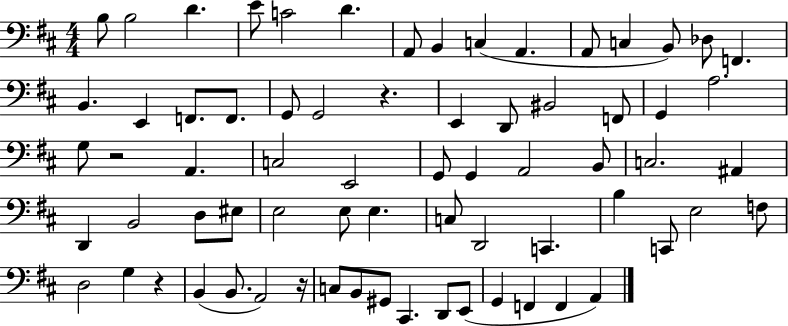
{
  \clef bass
  \numericTimeSignature
  \time 4/4
  \key d \major
  b8 b2 d'4. | e'8 c'2 d'4. | a,8 b,4 c4( a,4. | a,8 c4 b,8) des8 f,4. | \break b,4. e,4 f,8. f,8. | g,8 g,2 r4. | e,4 d,8 bis,2 f,8 | g,4 a2. | \break g8 r2 a,4. | c2 e,2 | g,8 g,4 a,2 b,8 | c2. ais,4 | \break d,4 b,2 d8 eis8 | e2 e8 e4. | c8 d,2 c,4. | b4 c,8 e2 f8 | \break d2 g4 r4 | b,4( b,8. a,2) r16 | c8 b,8 gis,8 cis,4. d,8 e,8( | g,4 f,4 f,4 a,4) | \break \bar "|."
}